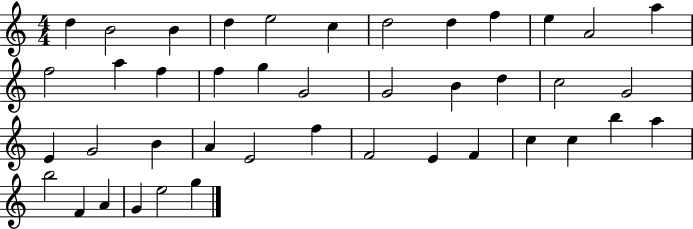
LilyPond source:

{
  \clef treble
  \numericTimeSignature
  \time 4/4
  \key c \major
  d''4 b'2 b'4 | d''4 e''2 c''4 | d''2 d''4 f''4 | e''4 a'2 a''4 | \break f''2 a''4 f''4 | f''4 g''4 g'2 | g'2 b'4 d''4 | c''2 g'2 | \break e'4 g'2 b'4 | a'4 e'2 f''4 | f'2 e'4 f'4 | c''4 c''4 b''4 a''4 | \break b''2 f'4 a'4 | g'4 e''2 g''4 | \bar "|."
}